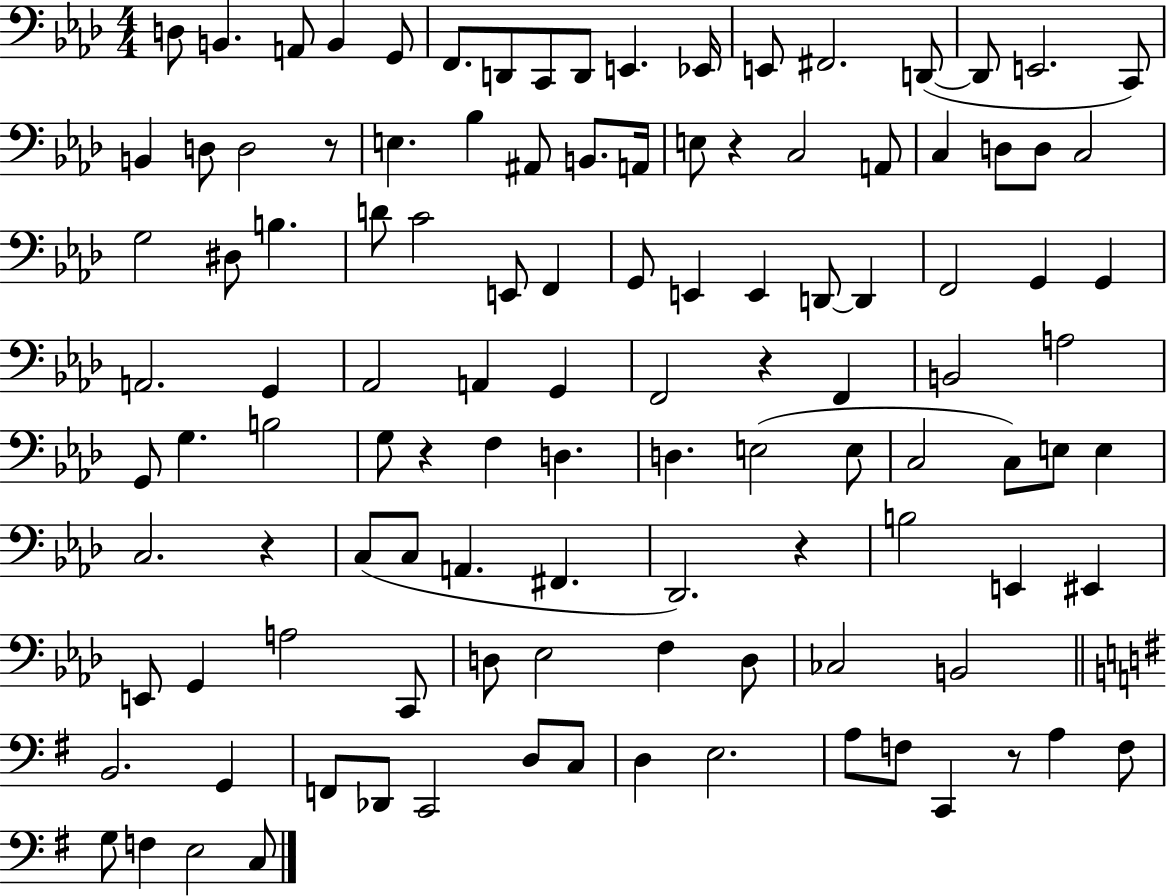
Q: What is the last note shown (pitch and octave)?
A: C3